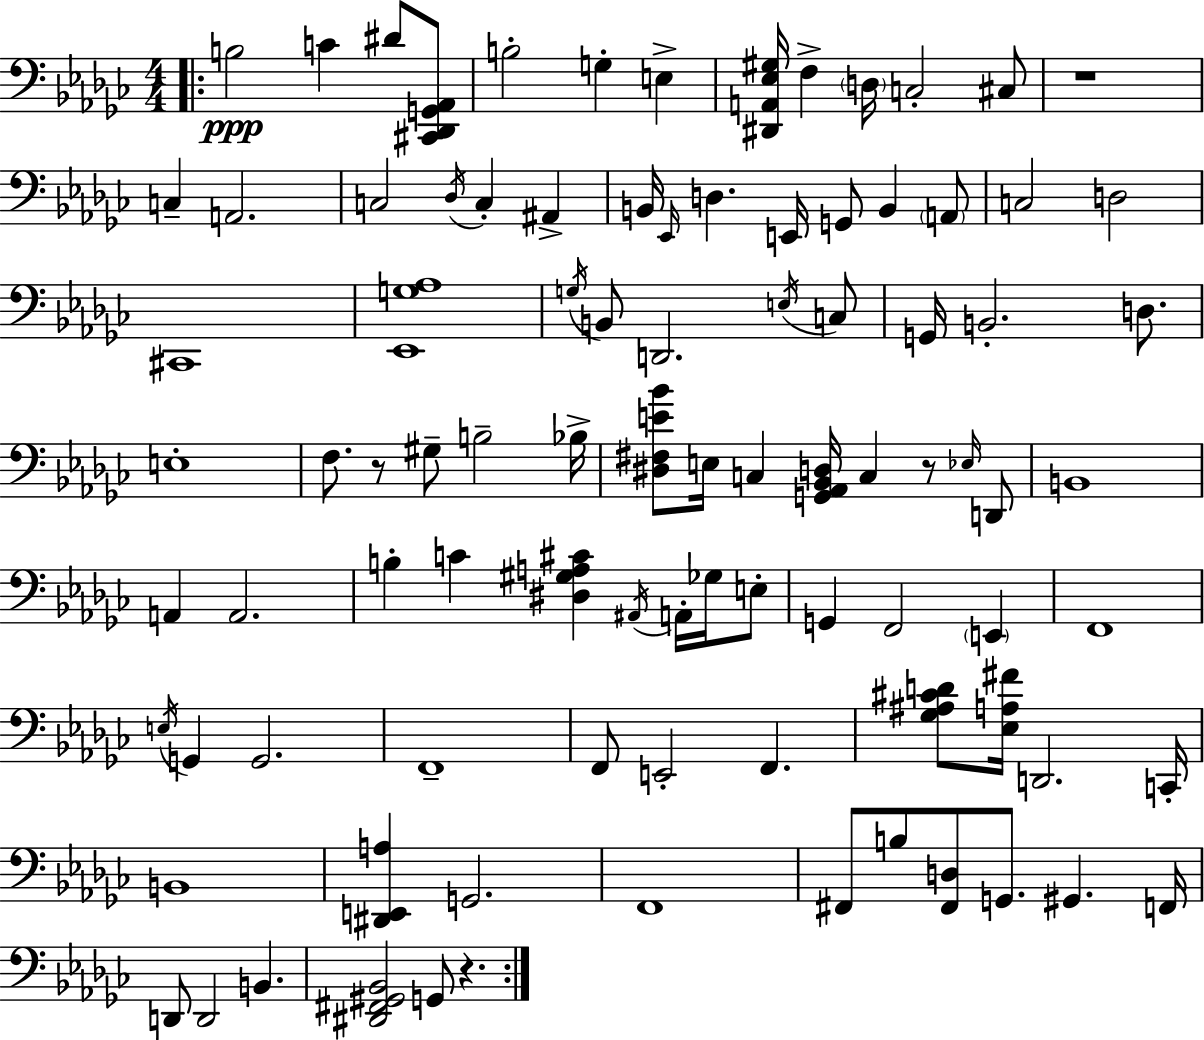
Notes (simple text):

B3/h C4/q D#4/e [C#2,Db2,G2,Ab2]/e B3/h G3/q E3/q [D#2,A2,Eb3,G#3]/s F3/q D3/s C3/h C#3/e R/w C3/q A2/h. C3/h {Db3/s} C3/q A#2/q B2/s {Eb2/s} D3/q. E2/s G2/e B2/q A2/e C3/h D3/h C#2/w [Eb2,G3,Ab3]/w {G3/s} B2/e D2/h. {E3/s} C3/e G2/s B2/h. D3/e. E3/w F3/e. R/e G#3/e B3/h Bb3/s [D#3,F#3,E4,Bb4]/e E3/s C3/q [G2,Ab2,Bb2,D3]/s C3/q R/e {Eb3/s} D2/e B2/w A2/q A2/h. B3/q C4/q [D#3,G#3,A3,C#4]/q {A#2/s} A2/s Gb3/s E3/e G2/q F2/h E2/q F2/w {E3/s} G2/q G2/h. F2/w F2/e E2/h F2/q. [Gb3,A#3,C#4,D4]/e [Eb3,A3,F#4]/s D2/h. C2/s B2/w [D#2,E2,A3]/q G2/h. F2/w F#2/e B3/e [F#2,D3]/e G2/e. G#2/q. F2/s D2/e D2/h B2/q. [D#2,F#2,G#2,Bb2]/h G2/e R/q.